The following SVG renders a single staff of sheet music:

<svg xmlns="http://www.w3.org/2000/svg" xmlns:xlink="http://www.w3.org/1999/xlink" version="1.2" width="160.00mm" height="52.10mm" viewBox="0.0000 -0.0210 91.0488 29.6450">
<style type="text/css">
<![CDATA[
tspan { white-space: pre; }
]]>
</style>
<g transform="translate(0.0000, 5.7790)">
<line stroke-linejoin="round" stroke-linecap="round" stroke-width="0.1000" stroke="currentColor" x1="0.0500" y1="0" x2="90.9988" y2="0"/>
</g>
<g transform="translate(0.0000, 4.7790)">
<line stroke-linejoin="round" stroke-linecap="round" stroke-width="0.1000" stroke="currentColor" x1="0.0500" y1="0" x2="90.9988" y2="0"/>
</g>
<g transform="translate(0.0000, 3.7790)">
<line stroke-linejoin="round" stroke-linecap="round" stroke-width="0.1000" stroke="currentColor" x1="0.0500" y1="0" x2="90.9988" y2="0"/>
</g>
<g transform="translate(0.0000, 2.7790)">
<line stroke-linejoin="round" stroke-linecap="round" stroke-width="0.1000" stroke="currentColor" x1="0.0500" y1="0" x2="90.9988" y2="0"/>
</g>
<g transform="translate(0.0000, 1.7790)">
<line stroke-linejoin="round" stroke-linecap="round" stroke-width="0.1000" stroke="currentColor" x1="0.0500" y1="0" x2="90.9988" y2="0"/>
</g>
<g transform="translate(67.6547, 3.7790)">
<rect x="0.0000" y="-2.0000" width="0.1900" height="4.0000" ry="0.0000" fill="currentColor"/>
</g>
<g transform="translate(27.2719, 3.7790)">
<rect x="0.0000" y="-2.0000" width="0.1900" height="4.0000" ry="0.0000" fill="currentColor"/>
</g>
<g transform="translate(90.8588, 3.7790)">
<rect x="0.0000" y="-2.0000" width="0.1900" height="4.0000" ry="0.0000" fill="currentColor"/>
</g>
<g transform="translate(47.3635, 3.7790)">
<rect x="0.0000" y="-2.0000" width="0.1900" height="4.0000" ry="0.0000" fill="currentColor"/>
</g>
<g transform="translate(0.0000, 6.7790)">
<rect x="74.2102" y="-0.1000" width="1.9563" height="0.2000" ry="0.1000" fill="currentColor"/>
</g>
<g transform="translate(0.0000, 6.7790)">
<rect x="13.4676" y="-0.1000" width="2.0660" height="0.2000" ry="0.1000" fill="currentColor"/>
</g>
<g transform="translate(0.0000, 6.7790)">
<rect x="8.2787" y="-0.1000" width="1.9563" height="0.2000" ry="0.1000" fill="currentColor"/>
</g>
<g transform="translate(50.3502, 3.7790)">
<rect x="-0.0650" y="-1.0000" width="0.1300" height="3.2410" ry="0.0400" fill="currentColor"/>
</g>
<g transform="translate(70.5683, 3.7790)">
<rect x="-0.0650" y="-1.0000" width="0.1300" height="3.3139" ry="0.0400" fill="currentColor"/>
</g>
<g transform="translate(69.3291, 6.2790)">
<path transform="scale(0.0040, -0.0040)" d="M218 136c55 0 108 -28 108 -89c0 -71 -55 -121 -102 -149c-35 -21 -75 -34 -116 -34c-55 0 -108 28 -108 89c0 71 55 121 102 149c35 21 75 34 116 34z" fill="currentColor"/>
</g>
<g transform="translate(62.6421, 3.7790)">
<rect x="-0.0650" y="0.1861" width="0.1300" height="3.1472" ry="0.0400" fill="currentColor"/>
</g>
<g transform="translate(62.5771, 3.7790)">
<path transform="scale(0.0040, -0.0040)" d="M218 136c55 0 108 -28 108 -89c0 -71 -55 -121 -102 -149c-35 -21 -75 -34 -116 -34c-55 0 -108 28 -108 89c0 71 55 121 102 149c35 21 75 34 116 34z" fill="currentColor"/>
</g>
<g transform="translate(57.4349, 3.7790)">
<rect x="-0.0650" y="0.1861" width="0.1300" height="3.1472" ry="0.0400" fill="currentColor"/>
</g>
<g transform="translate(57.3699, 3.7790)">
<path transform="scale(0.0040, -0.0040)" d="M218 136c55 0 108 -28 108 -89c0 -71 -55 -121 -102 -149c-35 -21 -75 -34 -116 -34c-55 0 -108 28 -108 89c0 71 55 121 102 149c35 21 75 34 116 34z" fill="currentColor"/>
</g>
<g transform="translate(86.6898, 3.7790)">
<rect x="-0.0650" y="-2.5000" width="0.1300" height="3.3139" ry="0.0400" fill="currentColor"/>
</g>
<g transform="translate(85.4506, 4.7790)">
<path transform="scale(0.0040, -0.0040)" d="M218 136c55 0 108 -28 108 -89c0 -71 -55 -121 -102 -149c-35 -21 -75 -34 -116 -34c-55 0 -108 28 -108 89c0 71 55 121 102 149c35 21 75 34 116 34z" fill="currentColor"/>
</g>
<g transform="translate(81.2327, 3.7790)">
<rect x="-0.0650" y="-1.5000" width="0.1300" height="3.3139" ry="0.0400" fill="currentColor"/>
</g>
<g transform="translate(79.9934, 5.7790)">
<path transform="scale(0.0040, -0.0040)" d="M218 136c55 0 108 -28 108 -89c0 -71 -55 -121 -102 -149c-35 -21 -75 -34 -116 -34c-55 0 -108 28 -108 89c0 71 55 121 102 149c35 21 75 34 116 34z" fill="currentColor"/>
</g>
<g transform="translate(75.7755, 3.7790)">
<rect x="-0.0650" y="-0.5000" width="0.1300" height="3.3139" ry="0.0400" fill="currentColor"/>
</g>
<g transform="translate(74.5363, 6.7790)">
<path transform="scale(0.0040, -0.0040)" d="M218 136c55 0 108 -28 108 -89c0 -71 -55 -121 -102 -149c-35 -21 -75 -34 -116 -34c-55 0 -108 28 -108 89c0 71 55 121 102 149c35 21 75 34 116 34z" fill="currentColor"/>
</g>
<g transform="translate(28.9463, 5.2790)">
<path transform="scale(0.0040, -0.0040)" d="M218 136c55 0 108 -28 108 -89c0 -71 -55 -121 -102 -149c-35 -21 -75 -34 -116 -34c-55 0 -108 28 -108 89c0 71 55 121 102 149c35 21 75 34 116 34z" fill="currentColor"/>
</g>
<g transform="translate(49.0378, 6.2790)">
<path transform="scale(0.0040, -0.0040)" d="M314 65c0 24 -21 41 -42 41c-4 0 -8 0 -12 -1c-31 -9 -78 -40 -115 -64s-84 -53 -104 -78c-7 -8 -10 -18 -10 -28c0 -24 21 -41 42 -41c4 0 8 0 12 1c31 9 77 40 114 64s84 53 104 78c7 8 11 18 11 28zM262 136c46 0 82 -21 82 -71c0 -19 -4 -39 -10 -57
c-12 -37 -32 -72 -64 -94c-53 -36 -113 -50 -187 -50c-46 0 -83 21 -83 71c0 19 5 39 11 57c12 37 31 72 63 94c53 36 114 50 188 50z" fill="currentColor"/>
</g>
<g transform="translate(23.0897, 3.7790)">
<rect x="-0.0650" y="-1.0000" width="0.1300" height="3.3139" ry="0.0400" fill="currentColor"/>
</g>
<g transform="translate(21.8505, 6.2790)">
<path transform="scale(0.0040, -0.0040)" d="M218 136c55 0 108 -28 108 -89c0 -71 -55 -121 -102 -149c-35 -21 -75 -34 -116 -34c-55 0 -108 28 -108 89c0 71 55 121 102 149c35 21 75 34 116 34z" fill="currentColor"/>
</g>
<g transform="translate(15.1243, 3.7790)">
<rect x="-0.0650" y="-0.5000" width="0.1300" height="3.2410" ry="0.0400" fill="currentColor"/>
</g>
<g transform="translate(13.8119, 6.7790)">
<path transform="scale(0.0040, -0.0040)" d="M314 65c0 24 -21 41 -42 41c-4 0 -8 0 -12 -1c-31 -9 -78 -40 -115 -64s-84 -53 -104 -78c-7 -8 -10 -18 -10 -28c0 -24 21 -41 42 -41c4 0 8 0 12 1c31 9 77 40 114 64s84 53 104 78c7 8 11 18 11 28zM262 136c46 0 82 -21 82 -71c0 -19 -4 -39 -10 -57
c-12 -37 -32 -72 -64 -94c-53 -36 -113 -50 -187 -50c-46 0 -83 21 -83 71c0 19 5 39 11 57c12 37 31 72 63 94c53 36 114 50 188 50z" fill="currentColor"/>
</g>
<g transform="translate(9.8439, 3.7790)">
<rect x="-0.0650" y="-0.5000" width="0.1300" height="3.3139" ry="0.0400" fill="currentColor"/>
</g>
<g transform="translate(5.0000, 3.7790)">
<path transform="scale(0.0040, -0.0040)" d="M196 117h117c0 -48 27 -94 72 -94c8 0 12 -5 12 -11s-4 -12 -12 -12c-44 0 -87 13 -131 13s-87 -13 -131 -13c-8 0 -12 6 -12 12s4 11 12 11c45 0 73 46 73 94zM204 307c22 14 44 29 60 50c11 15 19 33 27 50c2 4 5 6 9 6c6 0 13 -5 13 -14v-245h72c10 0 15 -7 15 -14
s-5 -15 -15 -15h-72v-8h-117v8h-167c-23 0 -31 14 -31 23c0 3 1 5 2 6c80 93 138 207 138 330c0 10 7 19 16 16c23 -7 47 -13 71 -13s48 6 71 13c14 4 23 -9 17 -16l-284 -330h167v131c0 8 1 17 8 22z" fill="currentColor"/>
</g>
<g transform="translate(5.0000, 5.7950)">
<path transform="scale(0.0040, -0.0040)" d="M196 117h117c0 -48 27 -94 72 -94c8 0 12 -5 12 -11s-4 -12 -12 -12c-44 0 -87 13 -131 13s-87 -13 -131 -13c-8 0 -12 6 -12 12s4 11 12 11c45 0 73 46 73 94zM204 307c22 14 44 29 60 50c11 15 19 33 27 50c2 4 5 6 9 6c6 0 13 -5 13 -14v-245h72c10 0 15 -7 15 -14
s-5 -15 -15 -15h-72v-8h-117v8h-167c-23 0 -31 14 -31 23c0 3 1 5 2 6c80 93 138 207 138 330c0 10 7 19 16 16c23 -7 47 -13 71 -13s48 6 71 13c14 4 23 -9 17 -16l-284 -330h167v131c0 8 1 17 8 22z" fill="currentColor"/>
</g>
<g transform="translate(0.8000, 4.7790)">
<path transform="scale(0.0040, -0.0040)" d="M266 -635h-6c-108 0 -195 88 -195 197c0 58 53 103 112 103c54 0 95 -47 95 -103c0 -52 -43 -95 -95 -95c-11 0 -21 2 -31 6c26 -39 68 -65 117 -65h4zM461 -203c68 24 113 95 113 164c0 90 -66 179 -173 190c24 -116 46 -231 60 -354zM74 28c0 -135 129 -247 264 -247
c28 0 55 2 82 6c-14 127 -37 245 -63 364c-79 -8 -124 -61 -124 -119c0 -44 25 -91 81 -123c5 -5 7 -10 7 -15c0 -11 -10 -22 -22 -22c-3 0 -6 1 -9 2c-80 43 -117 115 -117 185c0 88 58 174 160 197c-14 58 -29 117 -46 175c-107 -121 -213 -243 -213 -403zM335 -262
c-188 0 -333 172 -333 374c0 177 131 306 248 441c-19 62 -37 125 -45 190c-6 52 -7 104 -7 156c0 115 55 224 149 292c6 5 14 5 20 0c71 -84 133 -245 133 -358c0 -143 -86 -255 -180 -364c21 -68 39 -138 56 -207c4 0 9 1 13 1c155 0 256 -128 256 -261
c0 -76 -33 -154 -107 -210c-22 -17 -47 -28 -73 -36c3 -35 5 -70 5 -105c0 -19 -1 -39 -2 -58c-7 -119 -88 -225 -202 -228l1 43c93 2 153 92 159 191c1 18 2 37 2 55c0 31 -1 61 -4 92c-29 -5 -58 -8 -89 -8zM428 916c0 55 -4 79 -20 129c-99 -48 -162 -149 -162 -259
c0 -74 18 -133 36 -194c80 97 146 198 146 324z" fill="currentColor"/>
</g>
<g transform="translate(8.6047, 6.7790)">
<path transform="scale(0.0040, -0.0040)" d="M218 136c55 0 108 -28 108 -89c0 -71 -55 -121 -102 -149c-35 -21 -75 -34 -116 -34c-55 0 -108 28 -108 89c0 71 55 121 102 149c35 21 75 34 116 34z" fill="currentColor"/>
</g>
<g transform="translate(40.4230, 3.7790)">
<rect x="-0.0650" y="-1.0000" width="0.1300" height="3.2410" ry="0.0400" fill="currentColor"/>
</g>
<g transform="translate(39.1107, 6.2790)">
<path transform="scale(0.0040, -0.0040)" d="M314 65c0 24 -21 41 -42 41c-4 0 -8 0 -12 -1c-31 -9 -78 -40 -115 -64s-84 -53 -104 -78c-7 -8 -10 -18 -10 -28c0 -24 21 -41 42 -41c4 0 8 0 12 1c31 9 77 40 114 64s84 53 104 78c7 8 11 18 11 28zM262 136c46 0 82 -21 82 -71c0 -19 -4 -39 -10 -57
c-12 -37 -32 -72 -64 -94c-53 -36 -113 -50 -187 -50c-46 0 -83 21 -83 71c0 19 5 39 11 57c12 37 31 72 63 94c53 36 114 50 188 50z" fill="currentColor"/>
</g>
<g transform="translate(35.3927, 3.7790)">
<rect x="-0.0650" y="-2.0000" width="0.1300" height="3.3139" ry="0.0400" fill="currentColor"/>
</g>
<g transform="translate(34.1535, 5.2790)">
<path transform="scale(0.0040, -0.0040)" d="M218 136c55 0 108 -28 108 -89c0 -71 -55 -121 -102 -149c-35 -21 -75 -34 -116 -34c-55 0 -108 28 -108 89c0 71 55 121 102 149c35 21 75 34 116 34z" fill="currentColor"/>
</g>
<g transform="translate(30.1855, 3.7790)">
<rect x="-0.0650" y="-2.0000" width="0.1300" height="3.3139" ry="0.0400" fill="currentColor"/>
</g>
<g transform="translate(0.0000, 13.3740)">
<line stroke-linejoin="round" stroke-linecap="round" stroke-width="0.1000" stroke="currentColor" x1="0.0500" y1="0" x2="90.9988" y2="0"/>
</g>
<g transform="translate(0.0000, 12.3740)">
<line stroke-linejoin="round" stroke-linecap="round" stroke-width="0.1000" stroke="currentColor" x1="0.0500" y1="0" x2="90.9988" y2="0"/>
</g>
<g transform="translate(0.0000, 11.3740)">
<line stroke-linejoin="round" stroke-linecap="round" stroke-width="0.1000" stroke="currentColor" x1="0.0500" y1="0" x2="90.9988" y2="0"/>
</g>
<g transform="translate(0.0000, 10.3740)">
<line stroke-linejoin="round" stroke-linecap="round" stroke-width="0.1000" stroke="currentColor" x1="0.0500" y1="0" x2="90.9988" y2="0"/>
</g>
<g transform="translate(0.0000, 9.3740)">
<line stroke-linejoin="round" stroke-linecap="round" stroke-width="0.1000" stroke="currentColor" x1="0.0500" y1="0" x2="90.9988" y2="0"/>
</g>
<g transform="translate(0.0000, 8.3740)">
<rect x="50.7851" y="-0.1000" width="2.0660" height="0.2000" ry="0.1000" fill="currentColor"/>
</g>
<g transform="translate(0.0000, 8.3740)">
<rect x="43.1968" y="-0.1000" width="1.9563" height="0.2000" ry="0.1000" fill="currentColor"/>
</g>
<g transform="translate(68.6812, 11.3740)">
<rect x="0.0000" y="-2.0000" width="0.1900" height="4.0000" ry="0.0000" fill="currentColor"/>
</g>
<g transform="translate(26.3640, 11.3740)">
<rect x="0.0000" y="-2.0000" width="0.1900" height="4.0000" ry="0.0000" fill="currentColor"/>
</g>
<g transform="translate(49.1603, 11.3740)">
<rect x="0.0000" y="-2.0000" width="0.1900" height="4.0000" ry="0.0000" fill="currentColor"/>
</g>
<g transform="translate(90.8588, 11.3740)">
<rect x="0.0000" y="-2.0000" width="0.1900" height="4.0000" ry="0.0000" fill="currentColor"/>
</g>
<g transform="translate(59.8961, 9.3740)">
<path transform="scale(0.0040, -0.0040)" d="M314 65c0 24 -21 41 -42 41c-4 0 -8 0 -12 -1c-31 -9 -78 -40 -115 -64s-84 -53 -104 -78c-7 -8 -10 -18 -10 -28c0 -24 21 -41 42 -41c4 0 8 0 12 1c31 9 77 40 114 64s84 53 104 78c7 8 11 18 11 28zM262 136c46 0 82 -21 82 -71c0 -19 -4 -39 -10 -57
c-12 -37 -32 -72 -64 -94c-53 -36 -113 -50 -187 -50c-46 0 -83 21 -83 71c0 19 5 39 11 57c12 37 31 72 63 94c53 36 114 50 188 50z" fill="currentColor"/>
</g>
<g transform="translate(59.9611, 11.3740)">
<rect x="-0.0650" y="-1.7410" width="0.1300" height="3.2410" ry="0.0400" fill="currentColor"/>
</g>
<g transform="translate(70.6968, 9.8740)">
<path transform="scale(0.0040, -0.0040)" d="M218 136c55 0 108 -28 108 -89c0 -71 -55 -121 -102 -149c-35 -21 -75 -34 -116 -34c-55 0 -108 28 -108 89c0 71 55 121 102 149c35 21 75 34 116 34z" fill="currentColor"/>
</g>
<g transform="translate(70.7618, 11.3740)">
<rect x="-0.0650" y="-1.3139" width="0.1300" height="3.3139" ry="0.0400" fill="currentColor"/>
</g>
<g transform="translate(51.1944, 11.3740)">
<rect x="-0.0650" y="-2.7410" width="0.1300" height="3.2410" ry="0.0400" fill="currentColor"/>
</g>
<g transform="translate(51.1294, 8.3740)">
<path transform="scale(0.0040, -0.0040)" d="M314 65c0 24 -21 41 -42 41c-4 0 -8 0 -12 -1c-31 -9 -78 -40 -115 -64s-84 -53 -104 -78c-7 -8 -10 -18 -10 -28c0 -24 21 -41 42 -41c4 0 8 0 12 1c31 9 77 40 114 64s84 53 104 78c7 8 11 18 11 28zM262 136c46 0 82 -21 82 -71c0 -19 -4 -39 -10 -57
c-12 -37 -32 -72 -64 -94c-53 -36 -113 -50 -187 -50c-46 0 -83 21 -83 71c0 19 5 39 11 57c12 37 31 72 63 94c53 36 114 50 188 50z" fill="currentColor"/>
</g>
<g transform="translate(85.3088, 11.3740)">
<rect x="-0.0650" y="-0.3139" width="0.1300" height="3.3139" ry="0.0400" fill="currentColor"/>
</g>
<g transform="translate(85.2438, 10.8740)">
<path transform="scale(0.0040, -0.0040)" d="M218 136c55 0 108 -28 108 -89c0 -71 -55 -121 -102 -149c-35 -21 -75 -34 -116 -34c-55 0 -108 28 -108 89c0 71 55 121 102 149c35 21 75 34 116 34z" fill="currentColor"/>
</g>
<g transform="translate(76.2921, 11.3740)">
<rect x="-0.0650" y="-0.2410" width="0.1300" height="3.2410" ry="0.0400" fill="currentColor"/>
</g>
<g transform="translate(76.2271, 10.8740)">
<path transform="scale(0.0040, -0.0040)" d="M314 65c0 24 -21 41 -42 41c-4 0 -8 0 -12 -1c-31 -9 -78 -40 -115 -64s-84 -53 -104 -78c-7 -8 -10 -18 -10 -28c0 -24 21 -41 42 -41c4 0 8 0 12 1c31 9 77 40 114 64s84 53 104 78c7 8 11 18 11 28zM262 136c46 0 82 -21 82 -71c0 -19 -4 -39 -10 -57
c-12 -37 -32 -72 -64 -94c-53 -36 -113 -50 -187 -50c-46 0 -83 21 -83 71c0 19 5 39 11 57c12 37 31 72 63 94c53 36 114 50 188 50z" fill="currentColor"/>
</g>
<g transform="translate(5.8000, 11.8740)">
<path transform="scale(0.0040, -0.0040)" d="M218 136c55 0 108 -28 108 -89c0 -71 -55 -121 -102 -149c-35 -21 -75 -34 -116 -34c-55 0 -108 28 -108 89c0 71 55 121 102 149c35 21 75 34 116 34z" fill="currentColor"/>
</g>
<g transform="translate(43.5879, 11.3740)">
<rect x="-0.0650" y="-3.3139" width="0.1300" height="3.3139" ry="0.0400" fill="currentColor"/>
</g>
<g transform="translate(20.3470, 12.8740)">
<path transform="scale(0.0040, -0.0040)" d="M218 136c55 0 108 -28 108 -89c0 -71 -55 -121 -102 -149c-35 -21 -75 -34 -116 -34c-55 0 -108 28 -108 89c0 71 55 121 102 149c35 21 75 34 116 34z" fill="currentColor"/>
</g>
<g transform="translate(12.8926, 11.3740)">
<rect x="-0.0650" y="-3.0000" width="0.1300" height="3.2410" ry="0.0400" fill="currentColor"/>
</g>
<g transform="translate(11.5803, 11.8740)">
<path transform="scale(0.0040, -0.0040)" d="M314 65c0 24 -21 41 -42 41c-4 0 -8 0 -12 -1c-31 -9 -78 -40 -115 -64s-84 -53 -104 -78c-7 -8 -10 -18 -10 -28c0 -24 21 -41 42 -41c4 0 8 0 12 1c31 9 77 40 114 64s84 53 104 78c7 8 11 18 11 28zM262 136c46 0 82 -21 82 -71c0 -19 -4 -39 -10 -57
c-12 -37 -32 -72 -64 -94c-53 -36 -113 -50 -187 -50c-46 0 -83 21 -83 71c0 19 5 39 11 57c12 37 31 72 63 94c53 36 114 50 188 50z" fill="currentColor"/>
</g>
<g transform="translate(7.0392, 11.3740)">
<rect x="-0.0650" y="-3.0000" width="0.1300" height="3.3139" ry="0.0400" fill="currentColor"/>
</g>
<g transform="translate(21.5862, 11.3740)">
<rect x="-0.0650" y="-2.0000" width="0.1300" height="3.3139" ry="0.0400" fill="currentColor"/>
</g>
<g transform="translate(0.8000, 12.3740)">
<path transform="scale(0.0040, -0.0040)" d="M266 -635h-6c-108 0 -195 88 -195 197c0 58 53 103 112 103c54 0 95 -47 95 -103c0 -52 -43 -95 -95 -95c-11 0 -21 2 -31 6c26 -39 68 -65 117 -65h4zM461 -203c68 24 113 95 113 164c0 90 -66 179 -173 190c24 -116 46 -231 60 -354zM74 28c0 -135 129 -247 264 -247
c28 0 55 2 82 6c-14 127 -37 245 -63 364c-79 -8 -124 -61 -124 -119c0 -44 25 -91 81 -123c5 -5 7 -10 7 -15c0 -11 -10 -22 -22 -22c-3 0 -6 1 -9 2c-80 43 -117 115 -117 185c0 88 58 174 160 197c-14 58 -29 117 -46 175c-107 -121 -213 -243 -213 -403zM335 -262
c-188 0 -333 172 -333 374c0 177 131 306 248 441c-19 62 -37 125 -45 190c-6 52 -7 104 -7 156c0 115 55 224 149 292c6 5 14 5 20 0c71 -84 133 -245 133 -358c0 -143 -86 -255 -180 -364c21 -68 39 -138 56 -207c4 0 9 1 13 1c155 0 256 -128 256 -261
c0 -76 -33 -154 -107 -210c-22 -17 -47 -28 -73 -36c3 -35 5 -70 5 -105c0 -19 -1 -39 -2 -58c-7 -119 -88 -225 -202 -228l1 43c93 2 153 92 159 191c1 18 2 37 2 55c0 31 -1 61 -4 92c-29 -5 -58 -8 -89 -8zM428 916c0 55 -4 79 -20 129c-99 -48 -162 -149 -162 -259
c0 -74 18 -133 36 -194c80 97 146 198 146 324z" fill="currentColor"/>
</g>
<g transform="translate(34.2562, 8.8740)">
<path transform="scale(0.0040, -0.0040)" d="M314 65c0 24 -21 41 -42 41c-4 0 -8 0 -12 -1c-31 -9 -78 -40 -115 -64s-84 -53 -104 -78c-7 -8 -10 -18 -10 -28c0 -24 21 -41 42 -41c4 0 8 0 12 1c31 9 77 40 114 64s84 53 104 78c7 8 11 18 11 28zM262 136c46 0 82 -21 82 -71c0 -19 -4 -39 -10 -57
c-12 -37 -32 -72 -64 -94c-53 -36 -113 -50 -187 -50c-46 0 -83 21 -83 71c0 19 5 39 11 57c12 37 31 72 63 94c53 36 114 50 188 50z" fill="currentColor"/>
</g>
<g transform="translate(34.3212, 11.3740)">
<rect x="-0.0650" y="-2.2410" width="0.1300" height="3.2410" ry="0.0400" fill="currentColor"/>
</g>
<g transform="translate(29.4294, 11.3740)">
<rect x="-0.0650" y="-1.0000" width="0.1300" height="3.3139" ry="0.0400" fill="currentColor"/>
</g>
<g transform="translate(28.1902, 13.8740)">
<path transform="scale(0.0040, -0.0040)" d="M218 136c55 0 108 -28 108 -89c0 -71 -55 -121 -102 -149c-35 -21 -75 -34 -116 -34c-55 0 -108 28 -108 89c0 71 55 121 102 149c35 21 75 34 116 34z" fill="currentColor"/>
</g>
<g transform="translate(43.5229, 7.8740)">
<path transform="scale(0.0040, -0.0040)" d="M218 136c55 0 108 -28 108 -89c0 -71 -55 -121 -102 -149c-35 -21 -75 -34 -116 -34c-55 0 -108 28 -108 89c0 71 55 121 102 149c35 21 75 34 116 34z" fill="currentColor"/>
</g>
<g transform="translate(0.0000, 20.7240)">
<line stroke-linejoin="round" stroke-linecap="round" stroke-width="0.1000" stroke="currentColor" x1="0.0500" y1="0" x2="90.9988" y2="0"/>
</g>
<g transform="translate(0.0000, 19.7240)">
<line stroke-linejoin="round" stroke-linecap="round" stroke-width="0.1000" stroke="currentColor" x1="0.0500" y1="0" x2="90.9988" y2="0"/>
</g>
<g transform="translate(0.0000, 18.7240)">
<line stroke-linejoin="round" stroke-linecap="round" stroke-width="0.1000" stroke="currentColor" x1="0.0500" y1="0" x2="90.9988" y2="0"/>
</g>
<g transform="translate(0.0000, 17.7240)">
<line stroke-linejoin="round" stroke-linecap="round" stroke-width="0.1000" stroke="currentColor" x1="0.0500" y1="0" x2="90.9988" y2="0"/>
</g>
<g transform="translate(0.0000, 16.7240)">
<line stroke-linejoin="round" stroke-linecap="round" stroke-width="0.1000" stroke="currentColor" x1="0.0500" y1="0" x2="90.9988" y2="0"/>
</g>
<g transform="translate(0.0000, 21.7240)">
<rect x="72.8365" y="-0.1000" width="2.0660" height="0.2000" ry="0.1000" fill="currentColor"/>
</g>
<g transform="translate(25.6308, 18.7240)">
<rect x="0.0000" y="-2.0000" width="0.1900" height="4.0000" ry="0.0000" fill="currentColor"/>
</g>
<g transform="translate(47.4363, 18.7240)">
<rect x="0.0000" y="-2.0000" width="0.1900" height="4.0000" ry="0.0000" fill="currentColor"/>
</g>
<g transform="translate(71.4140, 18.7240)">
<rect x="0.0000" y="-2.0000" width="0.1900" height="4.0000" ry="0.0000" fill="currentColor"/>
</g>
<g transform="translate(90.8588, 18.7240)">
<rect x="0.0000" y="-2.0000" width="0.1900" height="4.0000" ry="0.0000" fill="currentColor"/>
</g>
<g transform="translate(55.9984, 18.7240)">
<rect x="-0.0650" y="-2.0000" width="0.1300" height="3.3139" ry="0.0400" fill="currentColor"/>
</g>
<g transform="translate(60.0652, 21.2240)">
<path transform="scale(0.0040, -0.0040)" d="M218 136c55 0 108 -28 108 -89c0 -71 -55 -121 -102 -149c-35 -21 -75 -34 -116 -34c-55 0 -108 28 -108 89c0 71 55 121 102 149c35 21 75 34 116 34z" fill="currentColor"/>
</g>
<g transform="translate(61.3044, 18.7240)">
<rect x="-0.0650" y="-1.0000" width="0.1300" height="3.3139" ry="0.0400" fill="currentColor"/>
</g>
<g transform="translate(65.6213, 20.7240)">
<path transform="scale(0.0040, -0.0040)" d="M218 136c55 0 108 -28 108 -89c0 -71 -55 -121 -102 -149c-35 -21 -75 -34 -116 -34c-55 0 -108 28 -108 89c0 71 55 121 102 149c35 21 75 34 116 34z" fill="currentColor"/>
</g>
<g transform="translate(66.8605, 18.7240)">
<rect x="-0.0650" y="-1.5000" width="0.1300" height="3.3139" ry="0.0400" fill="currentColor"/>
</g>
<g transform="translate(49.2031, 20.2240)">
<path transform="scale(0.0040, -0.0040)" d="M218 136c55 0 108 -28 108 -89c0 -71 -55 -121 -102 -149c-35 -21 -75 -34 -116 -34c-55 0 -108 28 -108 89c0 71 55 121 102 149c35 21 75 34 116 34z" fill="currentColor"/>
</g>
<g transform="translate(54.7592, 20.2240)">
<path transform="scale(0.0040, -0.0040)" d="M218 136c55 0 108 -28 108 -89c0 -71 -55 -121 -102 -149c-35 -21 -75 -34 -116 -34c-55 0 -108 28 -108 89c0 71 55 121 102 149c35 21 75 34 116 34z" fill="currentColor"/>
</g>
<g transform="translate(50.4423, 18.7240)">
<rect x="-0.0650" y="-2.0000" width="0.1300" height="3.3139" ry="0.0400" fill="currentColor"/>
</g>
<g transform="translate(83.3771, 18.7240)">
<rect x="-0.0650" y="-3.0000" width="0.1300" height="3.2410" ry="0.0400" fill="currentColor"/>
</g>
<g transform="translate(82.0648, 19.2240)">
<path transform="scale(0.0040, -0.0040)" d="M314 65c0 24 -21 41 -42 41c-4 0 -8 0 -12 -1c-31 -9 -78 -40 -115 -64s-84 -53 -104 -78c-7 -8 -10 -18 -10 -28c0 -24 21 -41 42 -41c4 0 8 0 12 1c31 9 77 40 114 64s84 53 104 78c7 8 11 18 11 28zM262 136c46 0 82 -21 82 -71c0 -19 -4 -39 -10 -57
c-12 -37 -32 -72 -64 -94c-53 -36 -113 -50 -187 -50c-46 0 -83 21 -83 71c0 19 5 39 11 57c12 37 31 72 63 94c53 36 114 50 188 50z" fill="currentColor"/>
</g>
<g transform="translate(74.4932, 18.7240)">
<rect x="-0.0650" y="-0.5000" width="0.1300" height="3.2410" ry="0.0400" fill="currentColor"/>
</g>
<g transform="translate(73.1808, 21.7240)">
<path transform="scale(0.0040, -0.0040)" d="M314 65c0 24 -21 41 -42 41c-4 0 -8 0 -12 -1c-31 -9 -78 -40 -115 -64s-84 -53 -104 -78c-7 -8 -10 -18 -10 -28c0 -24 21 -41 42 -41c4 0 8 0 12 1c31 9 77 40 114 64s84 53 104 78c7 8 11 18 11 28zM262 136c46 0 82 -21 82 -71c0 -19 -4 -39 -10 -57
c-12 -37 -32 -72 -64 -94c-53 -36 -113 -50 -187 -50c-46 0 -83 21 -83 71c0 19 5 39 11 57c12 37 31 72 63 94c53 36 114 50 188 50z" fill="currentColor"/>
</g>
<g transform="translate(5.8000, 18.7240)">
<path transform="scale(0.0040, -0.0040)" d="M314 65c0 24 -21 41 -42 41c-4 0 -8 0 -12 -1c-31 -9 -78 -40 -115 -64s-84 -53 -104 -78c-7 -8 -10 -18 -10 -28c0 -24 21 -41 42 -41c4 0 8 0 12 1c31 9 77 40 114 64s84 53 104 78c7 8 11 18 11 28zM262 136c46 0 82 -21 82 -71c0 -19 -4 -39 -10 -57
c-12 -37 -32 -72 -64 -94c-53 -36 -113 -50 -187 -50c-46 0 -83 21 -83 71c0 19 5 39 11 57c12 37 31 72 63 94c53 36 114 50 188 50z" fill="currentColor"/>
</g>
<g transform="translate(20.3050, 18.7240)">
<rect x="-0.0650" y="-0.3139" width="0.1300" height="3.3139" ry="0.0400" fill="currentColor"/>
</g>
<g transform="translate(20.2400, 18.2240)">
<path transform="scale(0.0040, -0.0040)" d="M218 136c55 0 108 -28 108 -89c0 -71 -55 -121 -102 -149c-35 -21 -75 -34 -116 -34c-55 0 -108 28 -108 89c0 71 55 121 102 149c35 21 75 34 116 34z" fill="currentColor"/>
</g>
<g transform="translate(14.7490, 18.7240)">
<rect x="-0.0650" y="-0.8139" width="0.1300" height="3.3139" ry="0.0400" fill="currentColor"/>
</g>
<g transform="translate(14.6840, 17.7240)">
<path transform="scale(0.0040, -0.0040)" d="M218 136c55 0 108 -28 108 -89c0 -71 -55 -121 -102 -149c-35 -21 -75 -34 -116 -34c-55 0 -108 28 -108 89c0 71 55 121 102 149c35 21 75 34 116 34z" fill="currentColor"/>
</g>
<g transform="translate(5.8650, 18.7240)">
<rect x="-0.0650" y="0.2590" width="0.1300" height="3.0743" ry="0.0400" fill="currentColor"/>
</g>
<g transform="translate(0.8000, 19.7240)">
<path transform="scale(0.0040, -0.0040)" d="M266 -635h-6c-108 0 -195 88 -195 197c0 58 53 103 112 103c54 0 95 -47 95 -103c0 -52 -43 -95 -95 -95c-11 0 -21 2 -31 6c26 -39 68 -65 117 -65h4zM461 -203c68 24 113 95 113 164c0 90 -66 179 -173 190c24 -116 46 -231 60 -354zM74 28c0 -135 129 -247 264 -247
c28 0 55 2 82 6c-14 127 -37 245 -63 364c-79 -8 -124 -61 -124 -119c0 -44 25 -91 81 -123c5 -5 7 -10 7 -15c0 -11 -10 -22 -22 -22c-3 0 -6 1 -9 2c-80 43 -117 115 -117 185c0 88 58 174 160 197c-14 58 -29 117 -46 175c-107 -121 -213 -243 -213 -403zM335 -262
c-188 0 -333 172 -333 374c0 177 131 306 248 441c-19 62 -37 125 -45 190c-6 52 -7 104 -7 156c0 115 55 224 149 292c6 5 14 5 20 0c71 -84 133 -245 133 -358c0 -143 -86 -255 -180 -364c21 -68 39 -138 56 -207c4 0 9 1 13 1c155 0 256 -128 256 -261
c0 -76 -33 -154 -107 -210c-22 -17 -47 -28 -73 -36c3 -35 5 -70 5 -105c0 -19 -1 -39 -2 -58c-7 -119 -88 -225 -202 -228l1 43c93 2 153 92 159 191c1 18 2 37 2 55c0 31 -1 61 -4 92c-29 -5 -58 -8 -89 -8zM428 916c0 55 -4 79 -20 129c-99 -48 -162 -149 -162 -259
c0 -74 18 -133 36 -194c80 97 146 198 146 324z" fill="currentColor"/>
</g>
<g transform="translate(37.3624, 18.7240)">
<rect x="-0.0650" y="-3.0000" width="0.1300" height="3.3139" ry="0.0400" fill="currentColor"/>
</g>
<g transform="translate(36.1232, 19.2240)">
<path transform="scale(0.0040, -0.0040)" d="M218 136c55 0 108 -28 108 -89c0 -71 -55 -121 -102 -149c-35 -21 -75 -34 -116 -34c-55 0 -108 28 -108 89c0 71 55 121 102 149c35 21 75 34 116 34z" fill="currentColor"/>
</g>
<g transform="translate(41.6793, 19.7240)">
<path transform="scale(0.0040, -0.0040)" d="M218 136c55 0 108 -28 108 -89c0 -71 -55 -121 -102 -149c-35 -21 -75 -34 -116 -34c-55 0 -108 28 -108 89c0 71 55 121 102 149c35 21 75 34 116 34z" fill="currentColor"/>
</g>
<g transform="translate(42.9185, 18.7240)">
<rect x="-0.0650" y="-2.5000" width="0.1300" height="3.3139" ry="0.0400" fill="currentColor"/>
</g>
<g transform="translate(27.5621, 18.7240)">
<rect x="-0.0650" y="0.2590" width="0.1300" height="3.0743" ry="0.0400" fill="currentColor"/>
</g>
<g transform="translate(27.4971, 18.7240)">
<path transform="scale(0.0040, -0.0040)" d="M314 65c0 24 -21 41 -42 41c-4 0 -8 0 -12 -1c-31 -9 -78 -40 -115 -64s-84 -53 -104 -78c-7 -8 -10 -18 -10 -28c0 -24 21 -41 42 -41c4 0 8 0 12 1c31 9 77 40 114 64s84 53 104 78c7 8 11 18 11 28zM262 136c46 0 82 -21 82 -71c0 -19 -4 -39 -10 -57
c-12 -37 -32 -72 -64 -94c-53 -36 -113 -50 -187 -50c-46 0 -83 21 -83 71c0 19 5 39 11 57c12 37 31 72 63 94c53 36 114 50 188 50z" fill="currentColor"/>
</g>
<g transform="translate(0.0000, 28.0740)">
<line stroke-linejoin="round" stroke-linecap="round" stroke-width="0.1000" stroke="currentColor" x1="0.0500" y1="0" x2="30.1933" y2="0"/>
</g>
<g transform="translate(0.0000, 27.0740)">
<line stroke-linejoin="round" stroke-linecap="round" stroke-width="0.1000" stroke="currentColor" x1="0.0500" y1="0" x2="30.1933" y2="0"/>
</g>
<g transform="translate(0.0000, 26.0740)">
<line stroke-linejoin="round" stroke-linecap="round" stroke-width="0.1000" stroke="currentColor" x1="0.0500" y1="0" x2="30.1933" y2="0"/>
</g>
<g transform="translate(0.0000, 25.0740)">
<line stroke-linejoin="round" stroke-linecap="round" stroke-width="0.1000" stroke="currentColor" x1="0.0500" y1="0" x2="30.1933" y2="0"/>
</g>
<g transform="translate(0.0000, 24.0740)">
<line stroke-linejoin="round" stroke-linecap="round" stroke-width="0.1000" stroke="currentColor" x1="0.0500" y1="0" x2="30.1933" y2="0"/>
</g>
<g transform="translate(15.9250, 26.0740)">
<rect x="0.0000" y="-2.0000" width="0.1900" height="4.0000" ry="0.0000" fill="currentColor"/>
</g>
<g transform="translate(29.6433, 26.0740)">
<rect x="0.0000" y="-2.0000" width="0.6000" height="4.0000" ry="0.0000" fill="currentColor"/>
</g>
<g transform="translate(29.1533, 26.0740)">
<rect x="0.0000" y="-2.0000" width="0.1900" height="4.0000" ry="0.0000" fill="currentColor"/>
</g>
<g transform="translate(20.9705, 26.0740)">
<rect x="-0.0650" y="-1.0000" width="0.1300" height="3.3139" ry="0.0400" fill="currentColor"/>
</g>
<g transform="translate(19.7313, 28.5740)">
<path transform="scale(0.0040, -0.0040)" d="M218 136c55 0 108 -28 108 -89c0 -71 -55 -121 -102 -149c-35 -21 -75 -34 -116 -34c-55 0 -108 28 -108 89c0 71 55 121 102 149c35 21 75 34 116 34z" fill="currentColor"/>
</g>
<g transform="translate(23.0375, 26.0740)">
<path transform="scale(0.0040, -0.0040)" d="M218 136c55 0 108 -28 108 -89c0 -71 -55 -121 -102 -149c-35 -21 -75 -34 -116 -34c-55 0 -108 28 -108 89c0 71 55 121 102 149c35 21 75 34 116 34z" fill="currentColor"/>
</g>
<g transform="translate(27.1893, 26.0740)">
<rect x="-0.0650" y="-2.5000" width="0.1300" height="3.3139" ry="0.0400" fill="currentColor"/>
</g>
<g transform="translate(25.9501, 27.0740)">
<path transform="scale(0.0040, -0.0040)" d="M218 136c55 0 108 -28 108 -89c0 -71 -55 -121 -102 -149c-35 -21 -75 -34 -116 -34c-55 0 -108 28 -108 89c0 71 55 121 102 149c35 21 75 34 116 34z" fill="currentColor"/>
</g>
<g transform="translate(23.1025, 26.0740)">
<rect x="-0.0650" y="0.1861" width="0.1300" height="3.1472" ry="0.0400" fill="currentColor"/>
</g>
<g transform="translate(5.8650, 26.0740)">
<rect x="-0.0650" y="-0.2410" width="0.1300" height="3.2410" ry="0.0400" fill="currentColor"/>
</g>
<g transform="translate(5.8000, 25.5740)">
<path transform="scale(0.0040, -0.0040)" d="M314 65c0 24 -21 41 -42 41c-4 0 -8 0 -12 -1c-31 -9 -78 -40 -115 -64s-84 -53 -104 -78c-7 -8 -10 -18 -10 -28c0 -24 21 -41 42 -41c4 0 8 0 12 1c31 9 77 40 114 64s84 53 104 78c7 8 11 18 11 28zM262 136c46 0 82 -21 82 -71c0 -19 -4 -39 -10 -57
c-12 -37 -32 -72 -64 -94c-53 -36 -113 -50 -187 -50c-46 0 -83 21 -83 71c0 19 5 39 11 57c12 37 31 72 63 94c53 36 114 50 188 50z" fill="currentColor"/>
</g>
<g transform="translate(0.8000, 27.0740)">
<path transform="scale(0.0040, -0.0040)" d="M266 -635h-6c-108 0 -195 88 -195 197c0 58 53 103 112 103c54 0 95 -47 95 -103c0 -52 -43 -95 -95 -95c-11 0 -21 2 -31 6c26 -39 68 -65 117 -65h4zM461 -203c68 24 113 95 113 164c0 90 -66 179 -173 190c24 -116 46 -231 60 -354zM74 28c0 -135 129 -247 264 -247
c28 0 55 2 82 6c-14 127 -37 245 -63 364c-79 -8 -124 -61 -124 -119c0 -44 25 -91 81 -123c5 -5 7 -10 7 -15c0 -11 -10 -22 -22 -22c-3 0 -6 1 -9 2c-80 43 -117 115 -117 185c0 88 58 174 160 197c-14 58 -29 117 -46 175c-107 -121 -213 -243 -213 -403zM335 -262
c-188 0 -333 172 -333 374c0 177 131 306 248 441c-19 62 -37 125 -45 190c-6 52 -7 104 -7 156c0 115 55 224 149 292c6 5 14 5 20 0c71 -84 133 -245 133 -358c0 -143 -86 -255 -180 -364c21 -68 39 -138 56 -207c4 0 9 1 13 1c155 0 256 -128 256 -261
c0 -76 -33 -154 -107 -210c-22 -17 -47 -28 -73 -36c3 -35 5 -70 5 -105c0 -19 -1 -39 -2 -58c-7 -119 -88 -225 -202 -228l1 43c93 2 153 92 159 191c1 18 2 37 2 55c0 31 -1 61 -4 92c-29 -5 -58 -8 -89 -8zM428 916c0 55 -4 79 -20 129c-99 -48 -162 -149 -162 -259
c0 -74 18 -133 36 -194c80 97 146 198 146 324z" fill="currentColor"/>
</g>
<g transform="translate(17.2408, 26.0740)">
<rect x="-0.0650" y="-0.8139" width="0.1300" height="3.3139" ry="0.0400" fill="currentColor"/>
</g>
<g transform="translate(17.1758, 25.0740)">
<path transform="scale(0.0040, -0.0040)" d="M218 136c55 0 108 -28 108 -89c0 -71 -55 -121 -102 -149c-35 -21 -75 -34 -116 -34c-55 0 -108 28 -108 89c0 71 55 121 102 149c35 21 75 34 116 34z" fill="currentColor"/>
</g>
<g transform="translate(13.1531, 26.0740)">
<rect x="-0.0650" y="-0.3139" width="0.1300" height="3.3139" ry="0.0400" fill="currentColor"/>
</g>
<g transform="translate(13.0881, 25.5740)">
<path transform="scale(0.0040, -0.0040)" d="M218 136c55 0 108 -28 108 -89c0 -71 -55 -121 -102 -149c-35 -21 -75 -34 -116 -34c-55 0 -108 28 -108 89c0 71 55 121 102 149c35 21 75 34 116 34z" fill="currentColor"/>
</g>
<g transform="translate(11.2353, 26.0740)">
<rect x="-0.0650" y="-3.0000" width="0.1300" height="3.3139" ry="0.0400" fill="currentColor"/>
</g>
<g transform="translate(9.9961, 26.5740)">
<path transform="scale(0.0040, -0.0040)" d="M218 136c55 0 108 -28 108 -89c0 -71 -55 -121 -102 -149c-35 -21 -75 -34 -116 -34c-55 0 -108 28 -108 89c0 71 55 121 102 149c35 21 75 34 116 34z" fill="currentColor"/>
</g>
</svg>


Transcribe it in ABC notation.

X:1
T:
M:4/4
L:1/8
K:C
C2 C4 D2 | F2 F2 D4 | D4 B2 B2 | D2 C2 E2 G2 |
A2 A4 F2 | D2 g4 b2 | a4 f4 | e2 c4 c2 |
B4 d2 c2 | B4 A2 G2 | F2 F2 D2 E2 | C4 A4 |
c4 A2 c2 | d2 D2 B2 G2 |]